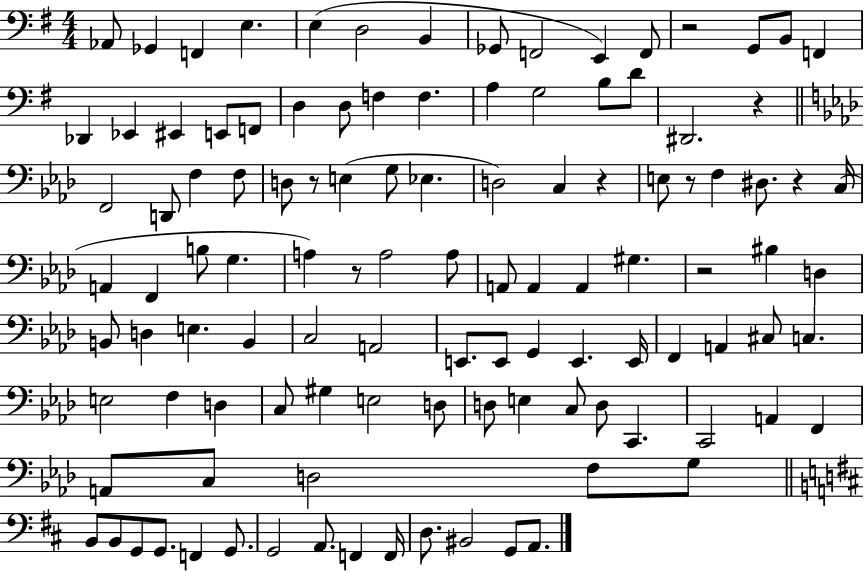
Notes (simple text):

Ab2/e Gb2/q F2/q E3/q. E3/q D3/h B2/q Gb2/e F2/h E2/q F2/e R/h G2/e B2/e F2/q Db2/q Eb2/q E#2/q E2/e F2/e D3/q D3/e F3/q F3/q. A3/q G3/h B3/e D4/e D#2/h. R/q F2/h D2/e F3/q F3/e D3/e R/e E3/q G3/e Eb3/q. D3/h C3/q R/q E3/e R/e F3/q D#3/e. R/q C3/s A2/q F2/q B3/e G3/q. A3/q R/e A3/h A3/e A2/e A2/q A2/q G#3/q. R/h B#3/q D3/q B2/e D3/q E3/q. B2/q C3/h A2/h E2/e. E2/e G2/q E2/q. E2/s F2/q A2/q C#3/e C3/q. E3/h F3/q D3/q C3/e G#3/q E3/h D3/e D3/e E3/q C3/e D3/e C2/q. C2/h A2/q F2/q A2/e C3/e D3/h F3/e G3/e B2/e B2/e G2/e G2/e. F2/q G2/e. G2/h A2/e. F2/q F2/s D3/e. B#2/h G2/e A2/e.